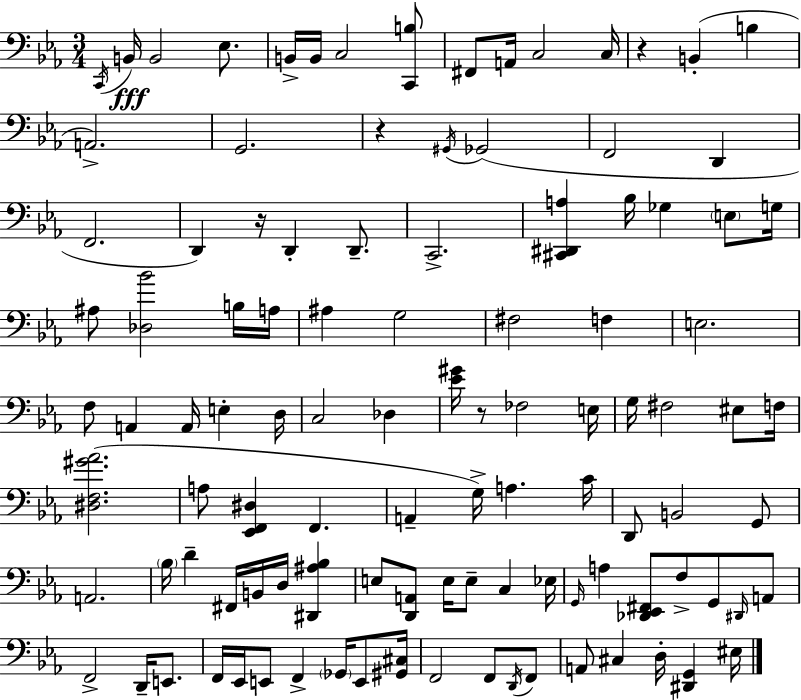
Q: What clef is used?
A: bass